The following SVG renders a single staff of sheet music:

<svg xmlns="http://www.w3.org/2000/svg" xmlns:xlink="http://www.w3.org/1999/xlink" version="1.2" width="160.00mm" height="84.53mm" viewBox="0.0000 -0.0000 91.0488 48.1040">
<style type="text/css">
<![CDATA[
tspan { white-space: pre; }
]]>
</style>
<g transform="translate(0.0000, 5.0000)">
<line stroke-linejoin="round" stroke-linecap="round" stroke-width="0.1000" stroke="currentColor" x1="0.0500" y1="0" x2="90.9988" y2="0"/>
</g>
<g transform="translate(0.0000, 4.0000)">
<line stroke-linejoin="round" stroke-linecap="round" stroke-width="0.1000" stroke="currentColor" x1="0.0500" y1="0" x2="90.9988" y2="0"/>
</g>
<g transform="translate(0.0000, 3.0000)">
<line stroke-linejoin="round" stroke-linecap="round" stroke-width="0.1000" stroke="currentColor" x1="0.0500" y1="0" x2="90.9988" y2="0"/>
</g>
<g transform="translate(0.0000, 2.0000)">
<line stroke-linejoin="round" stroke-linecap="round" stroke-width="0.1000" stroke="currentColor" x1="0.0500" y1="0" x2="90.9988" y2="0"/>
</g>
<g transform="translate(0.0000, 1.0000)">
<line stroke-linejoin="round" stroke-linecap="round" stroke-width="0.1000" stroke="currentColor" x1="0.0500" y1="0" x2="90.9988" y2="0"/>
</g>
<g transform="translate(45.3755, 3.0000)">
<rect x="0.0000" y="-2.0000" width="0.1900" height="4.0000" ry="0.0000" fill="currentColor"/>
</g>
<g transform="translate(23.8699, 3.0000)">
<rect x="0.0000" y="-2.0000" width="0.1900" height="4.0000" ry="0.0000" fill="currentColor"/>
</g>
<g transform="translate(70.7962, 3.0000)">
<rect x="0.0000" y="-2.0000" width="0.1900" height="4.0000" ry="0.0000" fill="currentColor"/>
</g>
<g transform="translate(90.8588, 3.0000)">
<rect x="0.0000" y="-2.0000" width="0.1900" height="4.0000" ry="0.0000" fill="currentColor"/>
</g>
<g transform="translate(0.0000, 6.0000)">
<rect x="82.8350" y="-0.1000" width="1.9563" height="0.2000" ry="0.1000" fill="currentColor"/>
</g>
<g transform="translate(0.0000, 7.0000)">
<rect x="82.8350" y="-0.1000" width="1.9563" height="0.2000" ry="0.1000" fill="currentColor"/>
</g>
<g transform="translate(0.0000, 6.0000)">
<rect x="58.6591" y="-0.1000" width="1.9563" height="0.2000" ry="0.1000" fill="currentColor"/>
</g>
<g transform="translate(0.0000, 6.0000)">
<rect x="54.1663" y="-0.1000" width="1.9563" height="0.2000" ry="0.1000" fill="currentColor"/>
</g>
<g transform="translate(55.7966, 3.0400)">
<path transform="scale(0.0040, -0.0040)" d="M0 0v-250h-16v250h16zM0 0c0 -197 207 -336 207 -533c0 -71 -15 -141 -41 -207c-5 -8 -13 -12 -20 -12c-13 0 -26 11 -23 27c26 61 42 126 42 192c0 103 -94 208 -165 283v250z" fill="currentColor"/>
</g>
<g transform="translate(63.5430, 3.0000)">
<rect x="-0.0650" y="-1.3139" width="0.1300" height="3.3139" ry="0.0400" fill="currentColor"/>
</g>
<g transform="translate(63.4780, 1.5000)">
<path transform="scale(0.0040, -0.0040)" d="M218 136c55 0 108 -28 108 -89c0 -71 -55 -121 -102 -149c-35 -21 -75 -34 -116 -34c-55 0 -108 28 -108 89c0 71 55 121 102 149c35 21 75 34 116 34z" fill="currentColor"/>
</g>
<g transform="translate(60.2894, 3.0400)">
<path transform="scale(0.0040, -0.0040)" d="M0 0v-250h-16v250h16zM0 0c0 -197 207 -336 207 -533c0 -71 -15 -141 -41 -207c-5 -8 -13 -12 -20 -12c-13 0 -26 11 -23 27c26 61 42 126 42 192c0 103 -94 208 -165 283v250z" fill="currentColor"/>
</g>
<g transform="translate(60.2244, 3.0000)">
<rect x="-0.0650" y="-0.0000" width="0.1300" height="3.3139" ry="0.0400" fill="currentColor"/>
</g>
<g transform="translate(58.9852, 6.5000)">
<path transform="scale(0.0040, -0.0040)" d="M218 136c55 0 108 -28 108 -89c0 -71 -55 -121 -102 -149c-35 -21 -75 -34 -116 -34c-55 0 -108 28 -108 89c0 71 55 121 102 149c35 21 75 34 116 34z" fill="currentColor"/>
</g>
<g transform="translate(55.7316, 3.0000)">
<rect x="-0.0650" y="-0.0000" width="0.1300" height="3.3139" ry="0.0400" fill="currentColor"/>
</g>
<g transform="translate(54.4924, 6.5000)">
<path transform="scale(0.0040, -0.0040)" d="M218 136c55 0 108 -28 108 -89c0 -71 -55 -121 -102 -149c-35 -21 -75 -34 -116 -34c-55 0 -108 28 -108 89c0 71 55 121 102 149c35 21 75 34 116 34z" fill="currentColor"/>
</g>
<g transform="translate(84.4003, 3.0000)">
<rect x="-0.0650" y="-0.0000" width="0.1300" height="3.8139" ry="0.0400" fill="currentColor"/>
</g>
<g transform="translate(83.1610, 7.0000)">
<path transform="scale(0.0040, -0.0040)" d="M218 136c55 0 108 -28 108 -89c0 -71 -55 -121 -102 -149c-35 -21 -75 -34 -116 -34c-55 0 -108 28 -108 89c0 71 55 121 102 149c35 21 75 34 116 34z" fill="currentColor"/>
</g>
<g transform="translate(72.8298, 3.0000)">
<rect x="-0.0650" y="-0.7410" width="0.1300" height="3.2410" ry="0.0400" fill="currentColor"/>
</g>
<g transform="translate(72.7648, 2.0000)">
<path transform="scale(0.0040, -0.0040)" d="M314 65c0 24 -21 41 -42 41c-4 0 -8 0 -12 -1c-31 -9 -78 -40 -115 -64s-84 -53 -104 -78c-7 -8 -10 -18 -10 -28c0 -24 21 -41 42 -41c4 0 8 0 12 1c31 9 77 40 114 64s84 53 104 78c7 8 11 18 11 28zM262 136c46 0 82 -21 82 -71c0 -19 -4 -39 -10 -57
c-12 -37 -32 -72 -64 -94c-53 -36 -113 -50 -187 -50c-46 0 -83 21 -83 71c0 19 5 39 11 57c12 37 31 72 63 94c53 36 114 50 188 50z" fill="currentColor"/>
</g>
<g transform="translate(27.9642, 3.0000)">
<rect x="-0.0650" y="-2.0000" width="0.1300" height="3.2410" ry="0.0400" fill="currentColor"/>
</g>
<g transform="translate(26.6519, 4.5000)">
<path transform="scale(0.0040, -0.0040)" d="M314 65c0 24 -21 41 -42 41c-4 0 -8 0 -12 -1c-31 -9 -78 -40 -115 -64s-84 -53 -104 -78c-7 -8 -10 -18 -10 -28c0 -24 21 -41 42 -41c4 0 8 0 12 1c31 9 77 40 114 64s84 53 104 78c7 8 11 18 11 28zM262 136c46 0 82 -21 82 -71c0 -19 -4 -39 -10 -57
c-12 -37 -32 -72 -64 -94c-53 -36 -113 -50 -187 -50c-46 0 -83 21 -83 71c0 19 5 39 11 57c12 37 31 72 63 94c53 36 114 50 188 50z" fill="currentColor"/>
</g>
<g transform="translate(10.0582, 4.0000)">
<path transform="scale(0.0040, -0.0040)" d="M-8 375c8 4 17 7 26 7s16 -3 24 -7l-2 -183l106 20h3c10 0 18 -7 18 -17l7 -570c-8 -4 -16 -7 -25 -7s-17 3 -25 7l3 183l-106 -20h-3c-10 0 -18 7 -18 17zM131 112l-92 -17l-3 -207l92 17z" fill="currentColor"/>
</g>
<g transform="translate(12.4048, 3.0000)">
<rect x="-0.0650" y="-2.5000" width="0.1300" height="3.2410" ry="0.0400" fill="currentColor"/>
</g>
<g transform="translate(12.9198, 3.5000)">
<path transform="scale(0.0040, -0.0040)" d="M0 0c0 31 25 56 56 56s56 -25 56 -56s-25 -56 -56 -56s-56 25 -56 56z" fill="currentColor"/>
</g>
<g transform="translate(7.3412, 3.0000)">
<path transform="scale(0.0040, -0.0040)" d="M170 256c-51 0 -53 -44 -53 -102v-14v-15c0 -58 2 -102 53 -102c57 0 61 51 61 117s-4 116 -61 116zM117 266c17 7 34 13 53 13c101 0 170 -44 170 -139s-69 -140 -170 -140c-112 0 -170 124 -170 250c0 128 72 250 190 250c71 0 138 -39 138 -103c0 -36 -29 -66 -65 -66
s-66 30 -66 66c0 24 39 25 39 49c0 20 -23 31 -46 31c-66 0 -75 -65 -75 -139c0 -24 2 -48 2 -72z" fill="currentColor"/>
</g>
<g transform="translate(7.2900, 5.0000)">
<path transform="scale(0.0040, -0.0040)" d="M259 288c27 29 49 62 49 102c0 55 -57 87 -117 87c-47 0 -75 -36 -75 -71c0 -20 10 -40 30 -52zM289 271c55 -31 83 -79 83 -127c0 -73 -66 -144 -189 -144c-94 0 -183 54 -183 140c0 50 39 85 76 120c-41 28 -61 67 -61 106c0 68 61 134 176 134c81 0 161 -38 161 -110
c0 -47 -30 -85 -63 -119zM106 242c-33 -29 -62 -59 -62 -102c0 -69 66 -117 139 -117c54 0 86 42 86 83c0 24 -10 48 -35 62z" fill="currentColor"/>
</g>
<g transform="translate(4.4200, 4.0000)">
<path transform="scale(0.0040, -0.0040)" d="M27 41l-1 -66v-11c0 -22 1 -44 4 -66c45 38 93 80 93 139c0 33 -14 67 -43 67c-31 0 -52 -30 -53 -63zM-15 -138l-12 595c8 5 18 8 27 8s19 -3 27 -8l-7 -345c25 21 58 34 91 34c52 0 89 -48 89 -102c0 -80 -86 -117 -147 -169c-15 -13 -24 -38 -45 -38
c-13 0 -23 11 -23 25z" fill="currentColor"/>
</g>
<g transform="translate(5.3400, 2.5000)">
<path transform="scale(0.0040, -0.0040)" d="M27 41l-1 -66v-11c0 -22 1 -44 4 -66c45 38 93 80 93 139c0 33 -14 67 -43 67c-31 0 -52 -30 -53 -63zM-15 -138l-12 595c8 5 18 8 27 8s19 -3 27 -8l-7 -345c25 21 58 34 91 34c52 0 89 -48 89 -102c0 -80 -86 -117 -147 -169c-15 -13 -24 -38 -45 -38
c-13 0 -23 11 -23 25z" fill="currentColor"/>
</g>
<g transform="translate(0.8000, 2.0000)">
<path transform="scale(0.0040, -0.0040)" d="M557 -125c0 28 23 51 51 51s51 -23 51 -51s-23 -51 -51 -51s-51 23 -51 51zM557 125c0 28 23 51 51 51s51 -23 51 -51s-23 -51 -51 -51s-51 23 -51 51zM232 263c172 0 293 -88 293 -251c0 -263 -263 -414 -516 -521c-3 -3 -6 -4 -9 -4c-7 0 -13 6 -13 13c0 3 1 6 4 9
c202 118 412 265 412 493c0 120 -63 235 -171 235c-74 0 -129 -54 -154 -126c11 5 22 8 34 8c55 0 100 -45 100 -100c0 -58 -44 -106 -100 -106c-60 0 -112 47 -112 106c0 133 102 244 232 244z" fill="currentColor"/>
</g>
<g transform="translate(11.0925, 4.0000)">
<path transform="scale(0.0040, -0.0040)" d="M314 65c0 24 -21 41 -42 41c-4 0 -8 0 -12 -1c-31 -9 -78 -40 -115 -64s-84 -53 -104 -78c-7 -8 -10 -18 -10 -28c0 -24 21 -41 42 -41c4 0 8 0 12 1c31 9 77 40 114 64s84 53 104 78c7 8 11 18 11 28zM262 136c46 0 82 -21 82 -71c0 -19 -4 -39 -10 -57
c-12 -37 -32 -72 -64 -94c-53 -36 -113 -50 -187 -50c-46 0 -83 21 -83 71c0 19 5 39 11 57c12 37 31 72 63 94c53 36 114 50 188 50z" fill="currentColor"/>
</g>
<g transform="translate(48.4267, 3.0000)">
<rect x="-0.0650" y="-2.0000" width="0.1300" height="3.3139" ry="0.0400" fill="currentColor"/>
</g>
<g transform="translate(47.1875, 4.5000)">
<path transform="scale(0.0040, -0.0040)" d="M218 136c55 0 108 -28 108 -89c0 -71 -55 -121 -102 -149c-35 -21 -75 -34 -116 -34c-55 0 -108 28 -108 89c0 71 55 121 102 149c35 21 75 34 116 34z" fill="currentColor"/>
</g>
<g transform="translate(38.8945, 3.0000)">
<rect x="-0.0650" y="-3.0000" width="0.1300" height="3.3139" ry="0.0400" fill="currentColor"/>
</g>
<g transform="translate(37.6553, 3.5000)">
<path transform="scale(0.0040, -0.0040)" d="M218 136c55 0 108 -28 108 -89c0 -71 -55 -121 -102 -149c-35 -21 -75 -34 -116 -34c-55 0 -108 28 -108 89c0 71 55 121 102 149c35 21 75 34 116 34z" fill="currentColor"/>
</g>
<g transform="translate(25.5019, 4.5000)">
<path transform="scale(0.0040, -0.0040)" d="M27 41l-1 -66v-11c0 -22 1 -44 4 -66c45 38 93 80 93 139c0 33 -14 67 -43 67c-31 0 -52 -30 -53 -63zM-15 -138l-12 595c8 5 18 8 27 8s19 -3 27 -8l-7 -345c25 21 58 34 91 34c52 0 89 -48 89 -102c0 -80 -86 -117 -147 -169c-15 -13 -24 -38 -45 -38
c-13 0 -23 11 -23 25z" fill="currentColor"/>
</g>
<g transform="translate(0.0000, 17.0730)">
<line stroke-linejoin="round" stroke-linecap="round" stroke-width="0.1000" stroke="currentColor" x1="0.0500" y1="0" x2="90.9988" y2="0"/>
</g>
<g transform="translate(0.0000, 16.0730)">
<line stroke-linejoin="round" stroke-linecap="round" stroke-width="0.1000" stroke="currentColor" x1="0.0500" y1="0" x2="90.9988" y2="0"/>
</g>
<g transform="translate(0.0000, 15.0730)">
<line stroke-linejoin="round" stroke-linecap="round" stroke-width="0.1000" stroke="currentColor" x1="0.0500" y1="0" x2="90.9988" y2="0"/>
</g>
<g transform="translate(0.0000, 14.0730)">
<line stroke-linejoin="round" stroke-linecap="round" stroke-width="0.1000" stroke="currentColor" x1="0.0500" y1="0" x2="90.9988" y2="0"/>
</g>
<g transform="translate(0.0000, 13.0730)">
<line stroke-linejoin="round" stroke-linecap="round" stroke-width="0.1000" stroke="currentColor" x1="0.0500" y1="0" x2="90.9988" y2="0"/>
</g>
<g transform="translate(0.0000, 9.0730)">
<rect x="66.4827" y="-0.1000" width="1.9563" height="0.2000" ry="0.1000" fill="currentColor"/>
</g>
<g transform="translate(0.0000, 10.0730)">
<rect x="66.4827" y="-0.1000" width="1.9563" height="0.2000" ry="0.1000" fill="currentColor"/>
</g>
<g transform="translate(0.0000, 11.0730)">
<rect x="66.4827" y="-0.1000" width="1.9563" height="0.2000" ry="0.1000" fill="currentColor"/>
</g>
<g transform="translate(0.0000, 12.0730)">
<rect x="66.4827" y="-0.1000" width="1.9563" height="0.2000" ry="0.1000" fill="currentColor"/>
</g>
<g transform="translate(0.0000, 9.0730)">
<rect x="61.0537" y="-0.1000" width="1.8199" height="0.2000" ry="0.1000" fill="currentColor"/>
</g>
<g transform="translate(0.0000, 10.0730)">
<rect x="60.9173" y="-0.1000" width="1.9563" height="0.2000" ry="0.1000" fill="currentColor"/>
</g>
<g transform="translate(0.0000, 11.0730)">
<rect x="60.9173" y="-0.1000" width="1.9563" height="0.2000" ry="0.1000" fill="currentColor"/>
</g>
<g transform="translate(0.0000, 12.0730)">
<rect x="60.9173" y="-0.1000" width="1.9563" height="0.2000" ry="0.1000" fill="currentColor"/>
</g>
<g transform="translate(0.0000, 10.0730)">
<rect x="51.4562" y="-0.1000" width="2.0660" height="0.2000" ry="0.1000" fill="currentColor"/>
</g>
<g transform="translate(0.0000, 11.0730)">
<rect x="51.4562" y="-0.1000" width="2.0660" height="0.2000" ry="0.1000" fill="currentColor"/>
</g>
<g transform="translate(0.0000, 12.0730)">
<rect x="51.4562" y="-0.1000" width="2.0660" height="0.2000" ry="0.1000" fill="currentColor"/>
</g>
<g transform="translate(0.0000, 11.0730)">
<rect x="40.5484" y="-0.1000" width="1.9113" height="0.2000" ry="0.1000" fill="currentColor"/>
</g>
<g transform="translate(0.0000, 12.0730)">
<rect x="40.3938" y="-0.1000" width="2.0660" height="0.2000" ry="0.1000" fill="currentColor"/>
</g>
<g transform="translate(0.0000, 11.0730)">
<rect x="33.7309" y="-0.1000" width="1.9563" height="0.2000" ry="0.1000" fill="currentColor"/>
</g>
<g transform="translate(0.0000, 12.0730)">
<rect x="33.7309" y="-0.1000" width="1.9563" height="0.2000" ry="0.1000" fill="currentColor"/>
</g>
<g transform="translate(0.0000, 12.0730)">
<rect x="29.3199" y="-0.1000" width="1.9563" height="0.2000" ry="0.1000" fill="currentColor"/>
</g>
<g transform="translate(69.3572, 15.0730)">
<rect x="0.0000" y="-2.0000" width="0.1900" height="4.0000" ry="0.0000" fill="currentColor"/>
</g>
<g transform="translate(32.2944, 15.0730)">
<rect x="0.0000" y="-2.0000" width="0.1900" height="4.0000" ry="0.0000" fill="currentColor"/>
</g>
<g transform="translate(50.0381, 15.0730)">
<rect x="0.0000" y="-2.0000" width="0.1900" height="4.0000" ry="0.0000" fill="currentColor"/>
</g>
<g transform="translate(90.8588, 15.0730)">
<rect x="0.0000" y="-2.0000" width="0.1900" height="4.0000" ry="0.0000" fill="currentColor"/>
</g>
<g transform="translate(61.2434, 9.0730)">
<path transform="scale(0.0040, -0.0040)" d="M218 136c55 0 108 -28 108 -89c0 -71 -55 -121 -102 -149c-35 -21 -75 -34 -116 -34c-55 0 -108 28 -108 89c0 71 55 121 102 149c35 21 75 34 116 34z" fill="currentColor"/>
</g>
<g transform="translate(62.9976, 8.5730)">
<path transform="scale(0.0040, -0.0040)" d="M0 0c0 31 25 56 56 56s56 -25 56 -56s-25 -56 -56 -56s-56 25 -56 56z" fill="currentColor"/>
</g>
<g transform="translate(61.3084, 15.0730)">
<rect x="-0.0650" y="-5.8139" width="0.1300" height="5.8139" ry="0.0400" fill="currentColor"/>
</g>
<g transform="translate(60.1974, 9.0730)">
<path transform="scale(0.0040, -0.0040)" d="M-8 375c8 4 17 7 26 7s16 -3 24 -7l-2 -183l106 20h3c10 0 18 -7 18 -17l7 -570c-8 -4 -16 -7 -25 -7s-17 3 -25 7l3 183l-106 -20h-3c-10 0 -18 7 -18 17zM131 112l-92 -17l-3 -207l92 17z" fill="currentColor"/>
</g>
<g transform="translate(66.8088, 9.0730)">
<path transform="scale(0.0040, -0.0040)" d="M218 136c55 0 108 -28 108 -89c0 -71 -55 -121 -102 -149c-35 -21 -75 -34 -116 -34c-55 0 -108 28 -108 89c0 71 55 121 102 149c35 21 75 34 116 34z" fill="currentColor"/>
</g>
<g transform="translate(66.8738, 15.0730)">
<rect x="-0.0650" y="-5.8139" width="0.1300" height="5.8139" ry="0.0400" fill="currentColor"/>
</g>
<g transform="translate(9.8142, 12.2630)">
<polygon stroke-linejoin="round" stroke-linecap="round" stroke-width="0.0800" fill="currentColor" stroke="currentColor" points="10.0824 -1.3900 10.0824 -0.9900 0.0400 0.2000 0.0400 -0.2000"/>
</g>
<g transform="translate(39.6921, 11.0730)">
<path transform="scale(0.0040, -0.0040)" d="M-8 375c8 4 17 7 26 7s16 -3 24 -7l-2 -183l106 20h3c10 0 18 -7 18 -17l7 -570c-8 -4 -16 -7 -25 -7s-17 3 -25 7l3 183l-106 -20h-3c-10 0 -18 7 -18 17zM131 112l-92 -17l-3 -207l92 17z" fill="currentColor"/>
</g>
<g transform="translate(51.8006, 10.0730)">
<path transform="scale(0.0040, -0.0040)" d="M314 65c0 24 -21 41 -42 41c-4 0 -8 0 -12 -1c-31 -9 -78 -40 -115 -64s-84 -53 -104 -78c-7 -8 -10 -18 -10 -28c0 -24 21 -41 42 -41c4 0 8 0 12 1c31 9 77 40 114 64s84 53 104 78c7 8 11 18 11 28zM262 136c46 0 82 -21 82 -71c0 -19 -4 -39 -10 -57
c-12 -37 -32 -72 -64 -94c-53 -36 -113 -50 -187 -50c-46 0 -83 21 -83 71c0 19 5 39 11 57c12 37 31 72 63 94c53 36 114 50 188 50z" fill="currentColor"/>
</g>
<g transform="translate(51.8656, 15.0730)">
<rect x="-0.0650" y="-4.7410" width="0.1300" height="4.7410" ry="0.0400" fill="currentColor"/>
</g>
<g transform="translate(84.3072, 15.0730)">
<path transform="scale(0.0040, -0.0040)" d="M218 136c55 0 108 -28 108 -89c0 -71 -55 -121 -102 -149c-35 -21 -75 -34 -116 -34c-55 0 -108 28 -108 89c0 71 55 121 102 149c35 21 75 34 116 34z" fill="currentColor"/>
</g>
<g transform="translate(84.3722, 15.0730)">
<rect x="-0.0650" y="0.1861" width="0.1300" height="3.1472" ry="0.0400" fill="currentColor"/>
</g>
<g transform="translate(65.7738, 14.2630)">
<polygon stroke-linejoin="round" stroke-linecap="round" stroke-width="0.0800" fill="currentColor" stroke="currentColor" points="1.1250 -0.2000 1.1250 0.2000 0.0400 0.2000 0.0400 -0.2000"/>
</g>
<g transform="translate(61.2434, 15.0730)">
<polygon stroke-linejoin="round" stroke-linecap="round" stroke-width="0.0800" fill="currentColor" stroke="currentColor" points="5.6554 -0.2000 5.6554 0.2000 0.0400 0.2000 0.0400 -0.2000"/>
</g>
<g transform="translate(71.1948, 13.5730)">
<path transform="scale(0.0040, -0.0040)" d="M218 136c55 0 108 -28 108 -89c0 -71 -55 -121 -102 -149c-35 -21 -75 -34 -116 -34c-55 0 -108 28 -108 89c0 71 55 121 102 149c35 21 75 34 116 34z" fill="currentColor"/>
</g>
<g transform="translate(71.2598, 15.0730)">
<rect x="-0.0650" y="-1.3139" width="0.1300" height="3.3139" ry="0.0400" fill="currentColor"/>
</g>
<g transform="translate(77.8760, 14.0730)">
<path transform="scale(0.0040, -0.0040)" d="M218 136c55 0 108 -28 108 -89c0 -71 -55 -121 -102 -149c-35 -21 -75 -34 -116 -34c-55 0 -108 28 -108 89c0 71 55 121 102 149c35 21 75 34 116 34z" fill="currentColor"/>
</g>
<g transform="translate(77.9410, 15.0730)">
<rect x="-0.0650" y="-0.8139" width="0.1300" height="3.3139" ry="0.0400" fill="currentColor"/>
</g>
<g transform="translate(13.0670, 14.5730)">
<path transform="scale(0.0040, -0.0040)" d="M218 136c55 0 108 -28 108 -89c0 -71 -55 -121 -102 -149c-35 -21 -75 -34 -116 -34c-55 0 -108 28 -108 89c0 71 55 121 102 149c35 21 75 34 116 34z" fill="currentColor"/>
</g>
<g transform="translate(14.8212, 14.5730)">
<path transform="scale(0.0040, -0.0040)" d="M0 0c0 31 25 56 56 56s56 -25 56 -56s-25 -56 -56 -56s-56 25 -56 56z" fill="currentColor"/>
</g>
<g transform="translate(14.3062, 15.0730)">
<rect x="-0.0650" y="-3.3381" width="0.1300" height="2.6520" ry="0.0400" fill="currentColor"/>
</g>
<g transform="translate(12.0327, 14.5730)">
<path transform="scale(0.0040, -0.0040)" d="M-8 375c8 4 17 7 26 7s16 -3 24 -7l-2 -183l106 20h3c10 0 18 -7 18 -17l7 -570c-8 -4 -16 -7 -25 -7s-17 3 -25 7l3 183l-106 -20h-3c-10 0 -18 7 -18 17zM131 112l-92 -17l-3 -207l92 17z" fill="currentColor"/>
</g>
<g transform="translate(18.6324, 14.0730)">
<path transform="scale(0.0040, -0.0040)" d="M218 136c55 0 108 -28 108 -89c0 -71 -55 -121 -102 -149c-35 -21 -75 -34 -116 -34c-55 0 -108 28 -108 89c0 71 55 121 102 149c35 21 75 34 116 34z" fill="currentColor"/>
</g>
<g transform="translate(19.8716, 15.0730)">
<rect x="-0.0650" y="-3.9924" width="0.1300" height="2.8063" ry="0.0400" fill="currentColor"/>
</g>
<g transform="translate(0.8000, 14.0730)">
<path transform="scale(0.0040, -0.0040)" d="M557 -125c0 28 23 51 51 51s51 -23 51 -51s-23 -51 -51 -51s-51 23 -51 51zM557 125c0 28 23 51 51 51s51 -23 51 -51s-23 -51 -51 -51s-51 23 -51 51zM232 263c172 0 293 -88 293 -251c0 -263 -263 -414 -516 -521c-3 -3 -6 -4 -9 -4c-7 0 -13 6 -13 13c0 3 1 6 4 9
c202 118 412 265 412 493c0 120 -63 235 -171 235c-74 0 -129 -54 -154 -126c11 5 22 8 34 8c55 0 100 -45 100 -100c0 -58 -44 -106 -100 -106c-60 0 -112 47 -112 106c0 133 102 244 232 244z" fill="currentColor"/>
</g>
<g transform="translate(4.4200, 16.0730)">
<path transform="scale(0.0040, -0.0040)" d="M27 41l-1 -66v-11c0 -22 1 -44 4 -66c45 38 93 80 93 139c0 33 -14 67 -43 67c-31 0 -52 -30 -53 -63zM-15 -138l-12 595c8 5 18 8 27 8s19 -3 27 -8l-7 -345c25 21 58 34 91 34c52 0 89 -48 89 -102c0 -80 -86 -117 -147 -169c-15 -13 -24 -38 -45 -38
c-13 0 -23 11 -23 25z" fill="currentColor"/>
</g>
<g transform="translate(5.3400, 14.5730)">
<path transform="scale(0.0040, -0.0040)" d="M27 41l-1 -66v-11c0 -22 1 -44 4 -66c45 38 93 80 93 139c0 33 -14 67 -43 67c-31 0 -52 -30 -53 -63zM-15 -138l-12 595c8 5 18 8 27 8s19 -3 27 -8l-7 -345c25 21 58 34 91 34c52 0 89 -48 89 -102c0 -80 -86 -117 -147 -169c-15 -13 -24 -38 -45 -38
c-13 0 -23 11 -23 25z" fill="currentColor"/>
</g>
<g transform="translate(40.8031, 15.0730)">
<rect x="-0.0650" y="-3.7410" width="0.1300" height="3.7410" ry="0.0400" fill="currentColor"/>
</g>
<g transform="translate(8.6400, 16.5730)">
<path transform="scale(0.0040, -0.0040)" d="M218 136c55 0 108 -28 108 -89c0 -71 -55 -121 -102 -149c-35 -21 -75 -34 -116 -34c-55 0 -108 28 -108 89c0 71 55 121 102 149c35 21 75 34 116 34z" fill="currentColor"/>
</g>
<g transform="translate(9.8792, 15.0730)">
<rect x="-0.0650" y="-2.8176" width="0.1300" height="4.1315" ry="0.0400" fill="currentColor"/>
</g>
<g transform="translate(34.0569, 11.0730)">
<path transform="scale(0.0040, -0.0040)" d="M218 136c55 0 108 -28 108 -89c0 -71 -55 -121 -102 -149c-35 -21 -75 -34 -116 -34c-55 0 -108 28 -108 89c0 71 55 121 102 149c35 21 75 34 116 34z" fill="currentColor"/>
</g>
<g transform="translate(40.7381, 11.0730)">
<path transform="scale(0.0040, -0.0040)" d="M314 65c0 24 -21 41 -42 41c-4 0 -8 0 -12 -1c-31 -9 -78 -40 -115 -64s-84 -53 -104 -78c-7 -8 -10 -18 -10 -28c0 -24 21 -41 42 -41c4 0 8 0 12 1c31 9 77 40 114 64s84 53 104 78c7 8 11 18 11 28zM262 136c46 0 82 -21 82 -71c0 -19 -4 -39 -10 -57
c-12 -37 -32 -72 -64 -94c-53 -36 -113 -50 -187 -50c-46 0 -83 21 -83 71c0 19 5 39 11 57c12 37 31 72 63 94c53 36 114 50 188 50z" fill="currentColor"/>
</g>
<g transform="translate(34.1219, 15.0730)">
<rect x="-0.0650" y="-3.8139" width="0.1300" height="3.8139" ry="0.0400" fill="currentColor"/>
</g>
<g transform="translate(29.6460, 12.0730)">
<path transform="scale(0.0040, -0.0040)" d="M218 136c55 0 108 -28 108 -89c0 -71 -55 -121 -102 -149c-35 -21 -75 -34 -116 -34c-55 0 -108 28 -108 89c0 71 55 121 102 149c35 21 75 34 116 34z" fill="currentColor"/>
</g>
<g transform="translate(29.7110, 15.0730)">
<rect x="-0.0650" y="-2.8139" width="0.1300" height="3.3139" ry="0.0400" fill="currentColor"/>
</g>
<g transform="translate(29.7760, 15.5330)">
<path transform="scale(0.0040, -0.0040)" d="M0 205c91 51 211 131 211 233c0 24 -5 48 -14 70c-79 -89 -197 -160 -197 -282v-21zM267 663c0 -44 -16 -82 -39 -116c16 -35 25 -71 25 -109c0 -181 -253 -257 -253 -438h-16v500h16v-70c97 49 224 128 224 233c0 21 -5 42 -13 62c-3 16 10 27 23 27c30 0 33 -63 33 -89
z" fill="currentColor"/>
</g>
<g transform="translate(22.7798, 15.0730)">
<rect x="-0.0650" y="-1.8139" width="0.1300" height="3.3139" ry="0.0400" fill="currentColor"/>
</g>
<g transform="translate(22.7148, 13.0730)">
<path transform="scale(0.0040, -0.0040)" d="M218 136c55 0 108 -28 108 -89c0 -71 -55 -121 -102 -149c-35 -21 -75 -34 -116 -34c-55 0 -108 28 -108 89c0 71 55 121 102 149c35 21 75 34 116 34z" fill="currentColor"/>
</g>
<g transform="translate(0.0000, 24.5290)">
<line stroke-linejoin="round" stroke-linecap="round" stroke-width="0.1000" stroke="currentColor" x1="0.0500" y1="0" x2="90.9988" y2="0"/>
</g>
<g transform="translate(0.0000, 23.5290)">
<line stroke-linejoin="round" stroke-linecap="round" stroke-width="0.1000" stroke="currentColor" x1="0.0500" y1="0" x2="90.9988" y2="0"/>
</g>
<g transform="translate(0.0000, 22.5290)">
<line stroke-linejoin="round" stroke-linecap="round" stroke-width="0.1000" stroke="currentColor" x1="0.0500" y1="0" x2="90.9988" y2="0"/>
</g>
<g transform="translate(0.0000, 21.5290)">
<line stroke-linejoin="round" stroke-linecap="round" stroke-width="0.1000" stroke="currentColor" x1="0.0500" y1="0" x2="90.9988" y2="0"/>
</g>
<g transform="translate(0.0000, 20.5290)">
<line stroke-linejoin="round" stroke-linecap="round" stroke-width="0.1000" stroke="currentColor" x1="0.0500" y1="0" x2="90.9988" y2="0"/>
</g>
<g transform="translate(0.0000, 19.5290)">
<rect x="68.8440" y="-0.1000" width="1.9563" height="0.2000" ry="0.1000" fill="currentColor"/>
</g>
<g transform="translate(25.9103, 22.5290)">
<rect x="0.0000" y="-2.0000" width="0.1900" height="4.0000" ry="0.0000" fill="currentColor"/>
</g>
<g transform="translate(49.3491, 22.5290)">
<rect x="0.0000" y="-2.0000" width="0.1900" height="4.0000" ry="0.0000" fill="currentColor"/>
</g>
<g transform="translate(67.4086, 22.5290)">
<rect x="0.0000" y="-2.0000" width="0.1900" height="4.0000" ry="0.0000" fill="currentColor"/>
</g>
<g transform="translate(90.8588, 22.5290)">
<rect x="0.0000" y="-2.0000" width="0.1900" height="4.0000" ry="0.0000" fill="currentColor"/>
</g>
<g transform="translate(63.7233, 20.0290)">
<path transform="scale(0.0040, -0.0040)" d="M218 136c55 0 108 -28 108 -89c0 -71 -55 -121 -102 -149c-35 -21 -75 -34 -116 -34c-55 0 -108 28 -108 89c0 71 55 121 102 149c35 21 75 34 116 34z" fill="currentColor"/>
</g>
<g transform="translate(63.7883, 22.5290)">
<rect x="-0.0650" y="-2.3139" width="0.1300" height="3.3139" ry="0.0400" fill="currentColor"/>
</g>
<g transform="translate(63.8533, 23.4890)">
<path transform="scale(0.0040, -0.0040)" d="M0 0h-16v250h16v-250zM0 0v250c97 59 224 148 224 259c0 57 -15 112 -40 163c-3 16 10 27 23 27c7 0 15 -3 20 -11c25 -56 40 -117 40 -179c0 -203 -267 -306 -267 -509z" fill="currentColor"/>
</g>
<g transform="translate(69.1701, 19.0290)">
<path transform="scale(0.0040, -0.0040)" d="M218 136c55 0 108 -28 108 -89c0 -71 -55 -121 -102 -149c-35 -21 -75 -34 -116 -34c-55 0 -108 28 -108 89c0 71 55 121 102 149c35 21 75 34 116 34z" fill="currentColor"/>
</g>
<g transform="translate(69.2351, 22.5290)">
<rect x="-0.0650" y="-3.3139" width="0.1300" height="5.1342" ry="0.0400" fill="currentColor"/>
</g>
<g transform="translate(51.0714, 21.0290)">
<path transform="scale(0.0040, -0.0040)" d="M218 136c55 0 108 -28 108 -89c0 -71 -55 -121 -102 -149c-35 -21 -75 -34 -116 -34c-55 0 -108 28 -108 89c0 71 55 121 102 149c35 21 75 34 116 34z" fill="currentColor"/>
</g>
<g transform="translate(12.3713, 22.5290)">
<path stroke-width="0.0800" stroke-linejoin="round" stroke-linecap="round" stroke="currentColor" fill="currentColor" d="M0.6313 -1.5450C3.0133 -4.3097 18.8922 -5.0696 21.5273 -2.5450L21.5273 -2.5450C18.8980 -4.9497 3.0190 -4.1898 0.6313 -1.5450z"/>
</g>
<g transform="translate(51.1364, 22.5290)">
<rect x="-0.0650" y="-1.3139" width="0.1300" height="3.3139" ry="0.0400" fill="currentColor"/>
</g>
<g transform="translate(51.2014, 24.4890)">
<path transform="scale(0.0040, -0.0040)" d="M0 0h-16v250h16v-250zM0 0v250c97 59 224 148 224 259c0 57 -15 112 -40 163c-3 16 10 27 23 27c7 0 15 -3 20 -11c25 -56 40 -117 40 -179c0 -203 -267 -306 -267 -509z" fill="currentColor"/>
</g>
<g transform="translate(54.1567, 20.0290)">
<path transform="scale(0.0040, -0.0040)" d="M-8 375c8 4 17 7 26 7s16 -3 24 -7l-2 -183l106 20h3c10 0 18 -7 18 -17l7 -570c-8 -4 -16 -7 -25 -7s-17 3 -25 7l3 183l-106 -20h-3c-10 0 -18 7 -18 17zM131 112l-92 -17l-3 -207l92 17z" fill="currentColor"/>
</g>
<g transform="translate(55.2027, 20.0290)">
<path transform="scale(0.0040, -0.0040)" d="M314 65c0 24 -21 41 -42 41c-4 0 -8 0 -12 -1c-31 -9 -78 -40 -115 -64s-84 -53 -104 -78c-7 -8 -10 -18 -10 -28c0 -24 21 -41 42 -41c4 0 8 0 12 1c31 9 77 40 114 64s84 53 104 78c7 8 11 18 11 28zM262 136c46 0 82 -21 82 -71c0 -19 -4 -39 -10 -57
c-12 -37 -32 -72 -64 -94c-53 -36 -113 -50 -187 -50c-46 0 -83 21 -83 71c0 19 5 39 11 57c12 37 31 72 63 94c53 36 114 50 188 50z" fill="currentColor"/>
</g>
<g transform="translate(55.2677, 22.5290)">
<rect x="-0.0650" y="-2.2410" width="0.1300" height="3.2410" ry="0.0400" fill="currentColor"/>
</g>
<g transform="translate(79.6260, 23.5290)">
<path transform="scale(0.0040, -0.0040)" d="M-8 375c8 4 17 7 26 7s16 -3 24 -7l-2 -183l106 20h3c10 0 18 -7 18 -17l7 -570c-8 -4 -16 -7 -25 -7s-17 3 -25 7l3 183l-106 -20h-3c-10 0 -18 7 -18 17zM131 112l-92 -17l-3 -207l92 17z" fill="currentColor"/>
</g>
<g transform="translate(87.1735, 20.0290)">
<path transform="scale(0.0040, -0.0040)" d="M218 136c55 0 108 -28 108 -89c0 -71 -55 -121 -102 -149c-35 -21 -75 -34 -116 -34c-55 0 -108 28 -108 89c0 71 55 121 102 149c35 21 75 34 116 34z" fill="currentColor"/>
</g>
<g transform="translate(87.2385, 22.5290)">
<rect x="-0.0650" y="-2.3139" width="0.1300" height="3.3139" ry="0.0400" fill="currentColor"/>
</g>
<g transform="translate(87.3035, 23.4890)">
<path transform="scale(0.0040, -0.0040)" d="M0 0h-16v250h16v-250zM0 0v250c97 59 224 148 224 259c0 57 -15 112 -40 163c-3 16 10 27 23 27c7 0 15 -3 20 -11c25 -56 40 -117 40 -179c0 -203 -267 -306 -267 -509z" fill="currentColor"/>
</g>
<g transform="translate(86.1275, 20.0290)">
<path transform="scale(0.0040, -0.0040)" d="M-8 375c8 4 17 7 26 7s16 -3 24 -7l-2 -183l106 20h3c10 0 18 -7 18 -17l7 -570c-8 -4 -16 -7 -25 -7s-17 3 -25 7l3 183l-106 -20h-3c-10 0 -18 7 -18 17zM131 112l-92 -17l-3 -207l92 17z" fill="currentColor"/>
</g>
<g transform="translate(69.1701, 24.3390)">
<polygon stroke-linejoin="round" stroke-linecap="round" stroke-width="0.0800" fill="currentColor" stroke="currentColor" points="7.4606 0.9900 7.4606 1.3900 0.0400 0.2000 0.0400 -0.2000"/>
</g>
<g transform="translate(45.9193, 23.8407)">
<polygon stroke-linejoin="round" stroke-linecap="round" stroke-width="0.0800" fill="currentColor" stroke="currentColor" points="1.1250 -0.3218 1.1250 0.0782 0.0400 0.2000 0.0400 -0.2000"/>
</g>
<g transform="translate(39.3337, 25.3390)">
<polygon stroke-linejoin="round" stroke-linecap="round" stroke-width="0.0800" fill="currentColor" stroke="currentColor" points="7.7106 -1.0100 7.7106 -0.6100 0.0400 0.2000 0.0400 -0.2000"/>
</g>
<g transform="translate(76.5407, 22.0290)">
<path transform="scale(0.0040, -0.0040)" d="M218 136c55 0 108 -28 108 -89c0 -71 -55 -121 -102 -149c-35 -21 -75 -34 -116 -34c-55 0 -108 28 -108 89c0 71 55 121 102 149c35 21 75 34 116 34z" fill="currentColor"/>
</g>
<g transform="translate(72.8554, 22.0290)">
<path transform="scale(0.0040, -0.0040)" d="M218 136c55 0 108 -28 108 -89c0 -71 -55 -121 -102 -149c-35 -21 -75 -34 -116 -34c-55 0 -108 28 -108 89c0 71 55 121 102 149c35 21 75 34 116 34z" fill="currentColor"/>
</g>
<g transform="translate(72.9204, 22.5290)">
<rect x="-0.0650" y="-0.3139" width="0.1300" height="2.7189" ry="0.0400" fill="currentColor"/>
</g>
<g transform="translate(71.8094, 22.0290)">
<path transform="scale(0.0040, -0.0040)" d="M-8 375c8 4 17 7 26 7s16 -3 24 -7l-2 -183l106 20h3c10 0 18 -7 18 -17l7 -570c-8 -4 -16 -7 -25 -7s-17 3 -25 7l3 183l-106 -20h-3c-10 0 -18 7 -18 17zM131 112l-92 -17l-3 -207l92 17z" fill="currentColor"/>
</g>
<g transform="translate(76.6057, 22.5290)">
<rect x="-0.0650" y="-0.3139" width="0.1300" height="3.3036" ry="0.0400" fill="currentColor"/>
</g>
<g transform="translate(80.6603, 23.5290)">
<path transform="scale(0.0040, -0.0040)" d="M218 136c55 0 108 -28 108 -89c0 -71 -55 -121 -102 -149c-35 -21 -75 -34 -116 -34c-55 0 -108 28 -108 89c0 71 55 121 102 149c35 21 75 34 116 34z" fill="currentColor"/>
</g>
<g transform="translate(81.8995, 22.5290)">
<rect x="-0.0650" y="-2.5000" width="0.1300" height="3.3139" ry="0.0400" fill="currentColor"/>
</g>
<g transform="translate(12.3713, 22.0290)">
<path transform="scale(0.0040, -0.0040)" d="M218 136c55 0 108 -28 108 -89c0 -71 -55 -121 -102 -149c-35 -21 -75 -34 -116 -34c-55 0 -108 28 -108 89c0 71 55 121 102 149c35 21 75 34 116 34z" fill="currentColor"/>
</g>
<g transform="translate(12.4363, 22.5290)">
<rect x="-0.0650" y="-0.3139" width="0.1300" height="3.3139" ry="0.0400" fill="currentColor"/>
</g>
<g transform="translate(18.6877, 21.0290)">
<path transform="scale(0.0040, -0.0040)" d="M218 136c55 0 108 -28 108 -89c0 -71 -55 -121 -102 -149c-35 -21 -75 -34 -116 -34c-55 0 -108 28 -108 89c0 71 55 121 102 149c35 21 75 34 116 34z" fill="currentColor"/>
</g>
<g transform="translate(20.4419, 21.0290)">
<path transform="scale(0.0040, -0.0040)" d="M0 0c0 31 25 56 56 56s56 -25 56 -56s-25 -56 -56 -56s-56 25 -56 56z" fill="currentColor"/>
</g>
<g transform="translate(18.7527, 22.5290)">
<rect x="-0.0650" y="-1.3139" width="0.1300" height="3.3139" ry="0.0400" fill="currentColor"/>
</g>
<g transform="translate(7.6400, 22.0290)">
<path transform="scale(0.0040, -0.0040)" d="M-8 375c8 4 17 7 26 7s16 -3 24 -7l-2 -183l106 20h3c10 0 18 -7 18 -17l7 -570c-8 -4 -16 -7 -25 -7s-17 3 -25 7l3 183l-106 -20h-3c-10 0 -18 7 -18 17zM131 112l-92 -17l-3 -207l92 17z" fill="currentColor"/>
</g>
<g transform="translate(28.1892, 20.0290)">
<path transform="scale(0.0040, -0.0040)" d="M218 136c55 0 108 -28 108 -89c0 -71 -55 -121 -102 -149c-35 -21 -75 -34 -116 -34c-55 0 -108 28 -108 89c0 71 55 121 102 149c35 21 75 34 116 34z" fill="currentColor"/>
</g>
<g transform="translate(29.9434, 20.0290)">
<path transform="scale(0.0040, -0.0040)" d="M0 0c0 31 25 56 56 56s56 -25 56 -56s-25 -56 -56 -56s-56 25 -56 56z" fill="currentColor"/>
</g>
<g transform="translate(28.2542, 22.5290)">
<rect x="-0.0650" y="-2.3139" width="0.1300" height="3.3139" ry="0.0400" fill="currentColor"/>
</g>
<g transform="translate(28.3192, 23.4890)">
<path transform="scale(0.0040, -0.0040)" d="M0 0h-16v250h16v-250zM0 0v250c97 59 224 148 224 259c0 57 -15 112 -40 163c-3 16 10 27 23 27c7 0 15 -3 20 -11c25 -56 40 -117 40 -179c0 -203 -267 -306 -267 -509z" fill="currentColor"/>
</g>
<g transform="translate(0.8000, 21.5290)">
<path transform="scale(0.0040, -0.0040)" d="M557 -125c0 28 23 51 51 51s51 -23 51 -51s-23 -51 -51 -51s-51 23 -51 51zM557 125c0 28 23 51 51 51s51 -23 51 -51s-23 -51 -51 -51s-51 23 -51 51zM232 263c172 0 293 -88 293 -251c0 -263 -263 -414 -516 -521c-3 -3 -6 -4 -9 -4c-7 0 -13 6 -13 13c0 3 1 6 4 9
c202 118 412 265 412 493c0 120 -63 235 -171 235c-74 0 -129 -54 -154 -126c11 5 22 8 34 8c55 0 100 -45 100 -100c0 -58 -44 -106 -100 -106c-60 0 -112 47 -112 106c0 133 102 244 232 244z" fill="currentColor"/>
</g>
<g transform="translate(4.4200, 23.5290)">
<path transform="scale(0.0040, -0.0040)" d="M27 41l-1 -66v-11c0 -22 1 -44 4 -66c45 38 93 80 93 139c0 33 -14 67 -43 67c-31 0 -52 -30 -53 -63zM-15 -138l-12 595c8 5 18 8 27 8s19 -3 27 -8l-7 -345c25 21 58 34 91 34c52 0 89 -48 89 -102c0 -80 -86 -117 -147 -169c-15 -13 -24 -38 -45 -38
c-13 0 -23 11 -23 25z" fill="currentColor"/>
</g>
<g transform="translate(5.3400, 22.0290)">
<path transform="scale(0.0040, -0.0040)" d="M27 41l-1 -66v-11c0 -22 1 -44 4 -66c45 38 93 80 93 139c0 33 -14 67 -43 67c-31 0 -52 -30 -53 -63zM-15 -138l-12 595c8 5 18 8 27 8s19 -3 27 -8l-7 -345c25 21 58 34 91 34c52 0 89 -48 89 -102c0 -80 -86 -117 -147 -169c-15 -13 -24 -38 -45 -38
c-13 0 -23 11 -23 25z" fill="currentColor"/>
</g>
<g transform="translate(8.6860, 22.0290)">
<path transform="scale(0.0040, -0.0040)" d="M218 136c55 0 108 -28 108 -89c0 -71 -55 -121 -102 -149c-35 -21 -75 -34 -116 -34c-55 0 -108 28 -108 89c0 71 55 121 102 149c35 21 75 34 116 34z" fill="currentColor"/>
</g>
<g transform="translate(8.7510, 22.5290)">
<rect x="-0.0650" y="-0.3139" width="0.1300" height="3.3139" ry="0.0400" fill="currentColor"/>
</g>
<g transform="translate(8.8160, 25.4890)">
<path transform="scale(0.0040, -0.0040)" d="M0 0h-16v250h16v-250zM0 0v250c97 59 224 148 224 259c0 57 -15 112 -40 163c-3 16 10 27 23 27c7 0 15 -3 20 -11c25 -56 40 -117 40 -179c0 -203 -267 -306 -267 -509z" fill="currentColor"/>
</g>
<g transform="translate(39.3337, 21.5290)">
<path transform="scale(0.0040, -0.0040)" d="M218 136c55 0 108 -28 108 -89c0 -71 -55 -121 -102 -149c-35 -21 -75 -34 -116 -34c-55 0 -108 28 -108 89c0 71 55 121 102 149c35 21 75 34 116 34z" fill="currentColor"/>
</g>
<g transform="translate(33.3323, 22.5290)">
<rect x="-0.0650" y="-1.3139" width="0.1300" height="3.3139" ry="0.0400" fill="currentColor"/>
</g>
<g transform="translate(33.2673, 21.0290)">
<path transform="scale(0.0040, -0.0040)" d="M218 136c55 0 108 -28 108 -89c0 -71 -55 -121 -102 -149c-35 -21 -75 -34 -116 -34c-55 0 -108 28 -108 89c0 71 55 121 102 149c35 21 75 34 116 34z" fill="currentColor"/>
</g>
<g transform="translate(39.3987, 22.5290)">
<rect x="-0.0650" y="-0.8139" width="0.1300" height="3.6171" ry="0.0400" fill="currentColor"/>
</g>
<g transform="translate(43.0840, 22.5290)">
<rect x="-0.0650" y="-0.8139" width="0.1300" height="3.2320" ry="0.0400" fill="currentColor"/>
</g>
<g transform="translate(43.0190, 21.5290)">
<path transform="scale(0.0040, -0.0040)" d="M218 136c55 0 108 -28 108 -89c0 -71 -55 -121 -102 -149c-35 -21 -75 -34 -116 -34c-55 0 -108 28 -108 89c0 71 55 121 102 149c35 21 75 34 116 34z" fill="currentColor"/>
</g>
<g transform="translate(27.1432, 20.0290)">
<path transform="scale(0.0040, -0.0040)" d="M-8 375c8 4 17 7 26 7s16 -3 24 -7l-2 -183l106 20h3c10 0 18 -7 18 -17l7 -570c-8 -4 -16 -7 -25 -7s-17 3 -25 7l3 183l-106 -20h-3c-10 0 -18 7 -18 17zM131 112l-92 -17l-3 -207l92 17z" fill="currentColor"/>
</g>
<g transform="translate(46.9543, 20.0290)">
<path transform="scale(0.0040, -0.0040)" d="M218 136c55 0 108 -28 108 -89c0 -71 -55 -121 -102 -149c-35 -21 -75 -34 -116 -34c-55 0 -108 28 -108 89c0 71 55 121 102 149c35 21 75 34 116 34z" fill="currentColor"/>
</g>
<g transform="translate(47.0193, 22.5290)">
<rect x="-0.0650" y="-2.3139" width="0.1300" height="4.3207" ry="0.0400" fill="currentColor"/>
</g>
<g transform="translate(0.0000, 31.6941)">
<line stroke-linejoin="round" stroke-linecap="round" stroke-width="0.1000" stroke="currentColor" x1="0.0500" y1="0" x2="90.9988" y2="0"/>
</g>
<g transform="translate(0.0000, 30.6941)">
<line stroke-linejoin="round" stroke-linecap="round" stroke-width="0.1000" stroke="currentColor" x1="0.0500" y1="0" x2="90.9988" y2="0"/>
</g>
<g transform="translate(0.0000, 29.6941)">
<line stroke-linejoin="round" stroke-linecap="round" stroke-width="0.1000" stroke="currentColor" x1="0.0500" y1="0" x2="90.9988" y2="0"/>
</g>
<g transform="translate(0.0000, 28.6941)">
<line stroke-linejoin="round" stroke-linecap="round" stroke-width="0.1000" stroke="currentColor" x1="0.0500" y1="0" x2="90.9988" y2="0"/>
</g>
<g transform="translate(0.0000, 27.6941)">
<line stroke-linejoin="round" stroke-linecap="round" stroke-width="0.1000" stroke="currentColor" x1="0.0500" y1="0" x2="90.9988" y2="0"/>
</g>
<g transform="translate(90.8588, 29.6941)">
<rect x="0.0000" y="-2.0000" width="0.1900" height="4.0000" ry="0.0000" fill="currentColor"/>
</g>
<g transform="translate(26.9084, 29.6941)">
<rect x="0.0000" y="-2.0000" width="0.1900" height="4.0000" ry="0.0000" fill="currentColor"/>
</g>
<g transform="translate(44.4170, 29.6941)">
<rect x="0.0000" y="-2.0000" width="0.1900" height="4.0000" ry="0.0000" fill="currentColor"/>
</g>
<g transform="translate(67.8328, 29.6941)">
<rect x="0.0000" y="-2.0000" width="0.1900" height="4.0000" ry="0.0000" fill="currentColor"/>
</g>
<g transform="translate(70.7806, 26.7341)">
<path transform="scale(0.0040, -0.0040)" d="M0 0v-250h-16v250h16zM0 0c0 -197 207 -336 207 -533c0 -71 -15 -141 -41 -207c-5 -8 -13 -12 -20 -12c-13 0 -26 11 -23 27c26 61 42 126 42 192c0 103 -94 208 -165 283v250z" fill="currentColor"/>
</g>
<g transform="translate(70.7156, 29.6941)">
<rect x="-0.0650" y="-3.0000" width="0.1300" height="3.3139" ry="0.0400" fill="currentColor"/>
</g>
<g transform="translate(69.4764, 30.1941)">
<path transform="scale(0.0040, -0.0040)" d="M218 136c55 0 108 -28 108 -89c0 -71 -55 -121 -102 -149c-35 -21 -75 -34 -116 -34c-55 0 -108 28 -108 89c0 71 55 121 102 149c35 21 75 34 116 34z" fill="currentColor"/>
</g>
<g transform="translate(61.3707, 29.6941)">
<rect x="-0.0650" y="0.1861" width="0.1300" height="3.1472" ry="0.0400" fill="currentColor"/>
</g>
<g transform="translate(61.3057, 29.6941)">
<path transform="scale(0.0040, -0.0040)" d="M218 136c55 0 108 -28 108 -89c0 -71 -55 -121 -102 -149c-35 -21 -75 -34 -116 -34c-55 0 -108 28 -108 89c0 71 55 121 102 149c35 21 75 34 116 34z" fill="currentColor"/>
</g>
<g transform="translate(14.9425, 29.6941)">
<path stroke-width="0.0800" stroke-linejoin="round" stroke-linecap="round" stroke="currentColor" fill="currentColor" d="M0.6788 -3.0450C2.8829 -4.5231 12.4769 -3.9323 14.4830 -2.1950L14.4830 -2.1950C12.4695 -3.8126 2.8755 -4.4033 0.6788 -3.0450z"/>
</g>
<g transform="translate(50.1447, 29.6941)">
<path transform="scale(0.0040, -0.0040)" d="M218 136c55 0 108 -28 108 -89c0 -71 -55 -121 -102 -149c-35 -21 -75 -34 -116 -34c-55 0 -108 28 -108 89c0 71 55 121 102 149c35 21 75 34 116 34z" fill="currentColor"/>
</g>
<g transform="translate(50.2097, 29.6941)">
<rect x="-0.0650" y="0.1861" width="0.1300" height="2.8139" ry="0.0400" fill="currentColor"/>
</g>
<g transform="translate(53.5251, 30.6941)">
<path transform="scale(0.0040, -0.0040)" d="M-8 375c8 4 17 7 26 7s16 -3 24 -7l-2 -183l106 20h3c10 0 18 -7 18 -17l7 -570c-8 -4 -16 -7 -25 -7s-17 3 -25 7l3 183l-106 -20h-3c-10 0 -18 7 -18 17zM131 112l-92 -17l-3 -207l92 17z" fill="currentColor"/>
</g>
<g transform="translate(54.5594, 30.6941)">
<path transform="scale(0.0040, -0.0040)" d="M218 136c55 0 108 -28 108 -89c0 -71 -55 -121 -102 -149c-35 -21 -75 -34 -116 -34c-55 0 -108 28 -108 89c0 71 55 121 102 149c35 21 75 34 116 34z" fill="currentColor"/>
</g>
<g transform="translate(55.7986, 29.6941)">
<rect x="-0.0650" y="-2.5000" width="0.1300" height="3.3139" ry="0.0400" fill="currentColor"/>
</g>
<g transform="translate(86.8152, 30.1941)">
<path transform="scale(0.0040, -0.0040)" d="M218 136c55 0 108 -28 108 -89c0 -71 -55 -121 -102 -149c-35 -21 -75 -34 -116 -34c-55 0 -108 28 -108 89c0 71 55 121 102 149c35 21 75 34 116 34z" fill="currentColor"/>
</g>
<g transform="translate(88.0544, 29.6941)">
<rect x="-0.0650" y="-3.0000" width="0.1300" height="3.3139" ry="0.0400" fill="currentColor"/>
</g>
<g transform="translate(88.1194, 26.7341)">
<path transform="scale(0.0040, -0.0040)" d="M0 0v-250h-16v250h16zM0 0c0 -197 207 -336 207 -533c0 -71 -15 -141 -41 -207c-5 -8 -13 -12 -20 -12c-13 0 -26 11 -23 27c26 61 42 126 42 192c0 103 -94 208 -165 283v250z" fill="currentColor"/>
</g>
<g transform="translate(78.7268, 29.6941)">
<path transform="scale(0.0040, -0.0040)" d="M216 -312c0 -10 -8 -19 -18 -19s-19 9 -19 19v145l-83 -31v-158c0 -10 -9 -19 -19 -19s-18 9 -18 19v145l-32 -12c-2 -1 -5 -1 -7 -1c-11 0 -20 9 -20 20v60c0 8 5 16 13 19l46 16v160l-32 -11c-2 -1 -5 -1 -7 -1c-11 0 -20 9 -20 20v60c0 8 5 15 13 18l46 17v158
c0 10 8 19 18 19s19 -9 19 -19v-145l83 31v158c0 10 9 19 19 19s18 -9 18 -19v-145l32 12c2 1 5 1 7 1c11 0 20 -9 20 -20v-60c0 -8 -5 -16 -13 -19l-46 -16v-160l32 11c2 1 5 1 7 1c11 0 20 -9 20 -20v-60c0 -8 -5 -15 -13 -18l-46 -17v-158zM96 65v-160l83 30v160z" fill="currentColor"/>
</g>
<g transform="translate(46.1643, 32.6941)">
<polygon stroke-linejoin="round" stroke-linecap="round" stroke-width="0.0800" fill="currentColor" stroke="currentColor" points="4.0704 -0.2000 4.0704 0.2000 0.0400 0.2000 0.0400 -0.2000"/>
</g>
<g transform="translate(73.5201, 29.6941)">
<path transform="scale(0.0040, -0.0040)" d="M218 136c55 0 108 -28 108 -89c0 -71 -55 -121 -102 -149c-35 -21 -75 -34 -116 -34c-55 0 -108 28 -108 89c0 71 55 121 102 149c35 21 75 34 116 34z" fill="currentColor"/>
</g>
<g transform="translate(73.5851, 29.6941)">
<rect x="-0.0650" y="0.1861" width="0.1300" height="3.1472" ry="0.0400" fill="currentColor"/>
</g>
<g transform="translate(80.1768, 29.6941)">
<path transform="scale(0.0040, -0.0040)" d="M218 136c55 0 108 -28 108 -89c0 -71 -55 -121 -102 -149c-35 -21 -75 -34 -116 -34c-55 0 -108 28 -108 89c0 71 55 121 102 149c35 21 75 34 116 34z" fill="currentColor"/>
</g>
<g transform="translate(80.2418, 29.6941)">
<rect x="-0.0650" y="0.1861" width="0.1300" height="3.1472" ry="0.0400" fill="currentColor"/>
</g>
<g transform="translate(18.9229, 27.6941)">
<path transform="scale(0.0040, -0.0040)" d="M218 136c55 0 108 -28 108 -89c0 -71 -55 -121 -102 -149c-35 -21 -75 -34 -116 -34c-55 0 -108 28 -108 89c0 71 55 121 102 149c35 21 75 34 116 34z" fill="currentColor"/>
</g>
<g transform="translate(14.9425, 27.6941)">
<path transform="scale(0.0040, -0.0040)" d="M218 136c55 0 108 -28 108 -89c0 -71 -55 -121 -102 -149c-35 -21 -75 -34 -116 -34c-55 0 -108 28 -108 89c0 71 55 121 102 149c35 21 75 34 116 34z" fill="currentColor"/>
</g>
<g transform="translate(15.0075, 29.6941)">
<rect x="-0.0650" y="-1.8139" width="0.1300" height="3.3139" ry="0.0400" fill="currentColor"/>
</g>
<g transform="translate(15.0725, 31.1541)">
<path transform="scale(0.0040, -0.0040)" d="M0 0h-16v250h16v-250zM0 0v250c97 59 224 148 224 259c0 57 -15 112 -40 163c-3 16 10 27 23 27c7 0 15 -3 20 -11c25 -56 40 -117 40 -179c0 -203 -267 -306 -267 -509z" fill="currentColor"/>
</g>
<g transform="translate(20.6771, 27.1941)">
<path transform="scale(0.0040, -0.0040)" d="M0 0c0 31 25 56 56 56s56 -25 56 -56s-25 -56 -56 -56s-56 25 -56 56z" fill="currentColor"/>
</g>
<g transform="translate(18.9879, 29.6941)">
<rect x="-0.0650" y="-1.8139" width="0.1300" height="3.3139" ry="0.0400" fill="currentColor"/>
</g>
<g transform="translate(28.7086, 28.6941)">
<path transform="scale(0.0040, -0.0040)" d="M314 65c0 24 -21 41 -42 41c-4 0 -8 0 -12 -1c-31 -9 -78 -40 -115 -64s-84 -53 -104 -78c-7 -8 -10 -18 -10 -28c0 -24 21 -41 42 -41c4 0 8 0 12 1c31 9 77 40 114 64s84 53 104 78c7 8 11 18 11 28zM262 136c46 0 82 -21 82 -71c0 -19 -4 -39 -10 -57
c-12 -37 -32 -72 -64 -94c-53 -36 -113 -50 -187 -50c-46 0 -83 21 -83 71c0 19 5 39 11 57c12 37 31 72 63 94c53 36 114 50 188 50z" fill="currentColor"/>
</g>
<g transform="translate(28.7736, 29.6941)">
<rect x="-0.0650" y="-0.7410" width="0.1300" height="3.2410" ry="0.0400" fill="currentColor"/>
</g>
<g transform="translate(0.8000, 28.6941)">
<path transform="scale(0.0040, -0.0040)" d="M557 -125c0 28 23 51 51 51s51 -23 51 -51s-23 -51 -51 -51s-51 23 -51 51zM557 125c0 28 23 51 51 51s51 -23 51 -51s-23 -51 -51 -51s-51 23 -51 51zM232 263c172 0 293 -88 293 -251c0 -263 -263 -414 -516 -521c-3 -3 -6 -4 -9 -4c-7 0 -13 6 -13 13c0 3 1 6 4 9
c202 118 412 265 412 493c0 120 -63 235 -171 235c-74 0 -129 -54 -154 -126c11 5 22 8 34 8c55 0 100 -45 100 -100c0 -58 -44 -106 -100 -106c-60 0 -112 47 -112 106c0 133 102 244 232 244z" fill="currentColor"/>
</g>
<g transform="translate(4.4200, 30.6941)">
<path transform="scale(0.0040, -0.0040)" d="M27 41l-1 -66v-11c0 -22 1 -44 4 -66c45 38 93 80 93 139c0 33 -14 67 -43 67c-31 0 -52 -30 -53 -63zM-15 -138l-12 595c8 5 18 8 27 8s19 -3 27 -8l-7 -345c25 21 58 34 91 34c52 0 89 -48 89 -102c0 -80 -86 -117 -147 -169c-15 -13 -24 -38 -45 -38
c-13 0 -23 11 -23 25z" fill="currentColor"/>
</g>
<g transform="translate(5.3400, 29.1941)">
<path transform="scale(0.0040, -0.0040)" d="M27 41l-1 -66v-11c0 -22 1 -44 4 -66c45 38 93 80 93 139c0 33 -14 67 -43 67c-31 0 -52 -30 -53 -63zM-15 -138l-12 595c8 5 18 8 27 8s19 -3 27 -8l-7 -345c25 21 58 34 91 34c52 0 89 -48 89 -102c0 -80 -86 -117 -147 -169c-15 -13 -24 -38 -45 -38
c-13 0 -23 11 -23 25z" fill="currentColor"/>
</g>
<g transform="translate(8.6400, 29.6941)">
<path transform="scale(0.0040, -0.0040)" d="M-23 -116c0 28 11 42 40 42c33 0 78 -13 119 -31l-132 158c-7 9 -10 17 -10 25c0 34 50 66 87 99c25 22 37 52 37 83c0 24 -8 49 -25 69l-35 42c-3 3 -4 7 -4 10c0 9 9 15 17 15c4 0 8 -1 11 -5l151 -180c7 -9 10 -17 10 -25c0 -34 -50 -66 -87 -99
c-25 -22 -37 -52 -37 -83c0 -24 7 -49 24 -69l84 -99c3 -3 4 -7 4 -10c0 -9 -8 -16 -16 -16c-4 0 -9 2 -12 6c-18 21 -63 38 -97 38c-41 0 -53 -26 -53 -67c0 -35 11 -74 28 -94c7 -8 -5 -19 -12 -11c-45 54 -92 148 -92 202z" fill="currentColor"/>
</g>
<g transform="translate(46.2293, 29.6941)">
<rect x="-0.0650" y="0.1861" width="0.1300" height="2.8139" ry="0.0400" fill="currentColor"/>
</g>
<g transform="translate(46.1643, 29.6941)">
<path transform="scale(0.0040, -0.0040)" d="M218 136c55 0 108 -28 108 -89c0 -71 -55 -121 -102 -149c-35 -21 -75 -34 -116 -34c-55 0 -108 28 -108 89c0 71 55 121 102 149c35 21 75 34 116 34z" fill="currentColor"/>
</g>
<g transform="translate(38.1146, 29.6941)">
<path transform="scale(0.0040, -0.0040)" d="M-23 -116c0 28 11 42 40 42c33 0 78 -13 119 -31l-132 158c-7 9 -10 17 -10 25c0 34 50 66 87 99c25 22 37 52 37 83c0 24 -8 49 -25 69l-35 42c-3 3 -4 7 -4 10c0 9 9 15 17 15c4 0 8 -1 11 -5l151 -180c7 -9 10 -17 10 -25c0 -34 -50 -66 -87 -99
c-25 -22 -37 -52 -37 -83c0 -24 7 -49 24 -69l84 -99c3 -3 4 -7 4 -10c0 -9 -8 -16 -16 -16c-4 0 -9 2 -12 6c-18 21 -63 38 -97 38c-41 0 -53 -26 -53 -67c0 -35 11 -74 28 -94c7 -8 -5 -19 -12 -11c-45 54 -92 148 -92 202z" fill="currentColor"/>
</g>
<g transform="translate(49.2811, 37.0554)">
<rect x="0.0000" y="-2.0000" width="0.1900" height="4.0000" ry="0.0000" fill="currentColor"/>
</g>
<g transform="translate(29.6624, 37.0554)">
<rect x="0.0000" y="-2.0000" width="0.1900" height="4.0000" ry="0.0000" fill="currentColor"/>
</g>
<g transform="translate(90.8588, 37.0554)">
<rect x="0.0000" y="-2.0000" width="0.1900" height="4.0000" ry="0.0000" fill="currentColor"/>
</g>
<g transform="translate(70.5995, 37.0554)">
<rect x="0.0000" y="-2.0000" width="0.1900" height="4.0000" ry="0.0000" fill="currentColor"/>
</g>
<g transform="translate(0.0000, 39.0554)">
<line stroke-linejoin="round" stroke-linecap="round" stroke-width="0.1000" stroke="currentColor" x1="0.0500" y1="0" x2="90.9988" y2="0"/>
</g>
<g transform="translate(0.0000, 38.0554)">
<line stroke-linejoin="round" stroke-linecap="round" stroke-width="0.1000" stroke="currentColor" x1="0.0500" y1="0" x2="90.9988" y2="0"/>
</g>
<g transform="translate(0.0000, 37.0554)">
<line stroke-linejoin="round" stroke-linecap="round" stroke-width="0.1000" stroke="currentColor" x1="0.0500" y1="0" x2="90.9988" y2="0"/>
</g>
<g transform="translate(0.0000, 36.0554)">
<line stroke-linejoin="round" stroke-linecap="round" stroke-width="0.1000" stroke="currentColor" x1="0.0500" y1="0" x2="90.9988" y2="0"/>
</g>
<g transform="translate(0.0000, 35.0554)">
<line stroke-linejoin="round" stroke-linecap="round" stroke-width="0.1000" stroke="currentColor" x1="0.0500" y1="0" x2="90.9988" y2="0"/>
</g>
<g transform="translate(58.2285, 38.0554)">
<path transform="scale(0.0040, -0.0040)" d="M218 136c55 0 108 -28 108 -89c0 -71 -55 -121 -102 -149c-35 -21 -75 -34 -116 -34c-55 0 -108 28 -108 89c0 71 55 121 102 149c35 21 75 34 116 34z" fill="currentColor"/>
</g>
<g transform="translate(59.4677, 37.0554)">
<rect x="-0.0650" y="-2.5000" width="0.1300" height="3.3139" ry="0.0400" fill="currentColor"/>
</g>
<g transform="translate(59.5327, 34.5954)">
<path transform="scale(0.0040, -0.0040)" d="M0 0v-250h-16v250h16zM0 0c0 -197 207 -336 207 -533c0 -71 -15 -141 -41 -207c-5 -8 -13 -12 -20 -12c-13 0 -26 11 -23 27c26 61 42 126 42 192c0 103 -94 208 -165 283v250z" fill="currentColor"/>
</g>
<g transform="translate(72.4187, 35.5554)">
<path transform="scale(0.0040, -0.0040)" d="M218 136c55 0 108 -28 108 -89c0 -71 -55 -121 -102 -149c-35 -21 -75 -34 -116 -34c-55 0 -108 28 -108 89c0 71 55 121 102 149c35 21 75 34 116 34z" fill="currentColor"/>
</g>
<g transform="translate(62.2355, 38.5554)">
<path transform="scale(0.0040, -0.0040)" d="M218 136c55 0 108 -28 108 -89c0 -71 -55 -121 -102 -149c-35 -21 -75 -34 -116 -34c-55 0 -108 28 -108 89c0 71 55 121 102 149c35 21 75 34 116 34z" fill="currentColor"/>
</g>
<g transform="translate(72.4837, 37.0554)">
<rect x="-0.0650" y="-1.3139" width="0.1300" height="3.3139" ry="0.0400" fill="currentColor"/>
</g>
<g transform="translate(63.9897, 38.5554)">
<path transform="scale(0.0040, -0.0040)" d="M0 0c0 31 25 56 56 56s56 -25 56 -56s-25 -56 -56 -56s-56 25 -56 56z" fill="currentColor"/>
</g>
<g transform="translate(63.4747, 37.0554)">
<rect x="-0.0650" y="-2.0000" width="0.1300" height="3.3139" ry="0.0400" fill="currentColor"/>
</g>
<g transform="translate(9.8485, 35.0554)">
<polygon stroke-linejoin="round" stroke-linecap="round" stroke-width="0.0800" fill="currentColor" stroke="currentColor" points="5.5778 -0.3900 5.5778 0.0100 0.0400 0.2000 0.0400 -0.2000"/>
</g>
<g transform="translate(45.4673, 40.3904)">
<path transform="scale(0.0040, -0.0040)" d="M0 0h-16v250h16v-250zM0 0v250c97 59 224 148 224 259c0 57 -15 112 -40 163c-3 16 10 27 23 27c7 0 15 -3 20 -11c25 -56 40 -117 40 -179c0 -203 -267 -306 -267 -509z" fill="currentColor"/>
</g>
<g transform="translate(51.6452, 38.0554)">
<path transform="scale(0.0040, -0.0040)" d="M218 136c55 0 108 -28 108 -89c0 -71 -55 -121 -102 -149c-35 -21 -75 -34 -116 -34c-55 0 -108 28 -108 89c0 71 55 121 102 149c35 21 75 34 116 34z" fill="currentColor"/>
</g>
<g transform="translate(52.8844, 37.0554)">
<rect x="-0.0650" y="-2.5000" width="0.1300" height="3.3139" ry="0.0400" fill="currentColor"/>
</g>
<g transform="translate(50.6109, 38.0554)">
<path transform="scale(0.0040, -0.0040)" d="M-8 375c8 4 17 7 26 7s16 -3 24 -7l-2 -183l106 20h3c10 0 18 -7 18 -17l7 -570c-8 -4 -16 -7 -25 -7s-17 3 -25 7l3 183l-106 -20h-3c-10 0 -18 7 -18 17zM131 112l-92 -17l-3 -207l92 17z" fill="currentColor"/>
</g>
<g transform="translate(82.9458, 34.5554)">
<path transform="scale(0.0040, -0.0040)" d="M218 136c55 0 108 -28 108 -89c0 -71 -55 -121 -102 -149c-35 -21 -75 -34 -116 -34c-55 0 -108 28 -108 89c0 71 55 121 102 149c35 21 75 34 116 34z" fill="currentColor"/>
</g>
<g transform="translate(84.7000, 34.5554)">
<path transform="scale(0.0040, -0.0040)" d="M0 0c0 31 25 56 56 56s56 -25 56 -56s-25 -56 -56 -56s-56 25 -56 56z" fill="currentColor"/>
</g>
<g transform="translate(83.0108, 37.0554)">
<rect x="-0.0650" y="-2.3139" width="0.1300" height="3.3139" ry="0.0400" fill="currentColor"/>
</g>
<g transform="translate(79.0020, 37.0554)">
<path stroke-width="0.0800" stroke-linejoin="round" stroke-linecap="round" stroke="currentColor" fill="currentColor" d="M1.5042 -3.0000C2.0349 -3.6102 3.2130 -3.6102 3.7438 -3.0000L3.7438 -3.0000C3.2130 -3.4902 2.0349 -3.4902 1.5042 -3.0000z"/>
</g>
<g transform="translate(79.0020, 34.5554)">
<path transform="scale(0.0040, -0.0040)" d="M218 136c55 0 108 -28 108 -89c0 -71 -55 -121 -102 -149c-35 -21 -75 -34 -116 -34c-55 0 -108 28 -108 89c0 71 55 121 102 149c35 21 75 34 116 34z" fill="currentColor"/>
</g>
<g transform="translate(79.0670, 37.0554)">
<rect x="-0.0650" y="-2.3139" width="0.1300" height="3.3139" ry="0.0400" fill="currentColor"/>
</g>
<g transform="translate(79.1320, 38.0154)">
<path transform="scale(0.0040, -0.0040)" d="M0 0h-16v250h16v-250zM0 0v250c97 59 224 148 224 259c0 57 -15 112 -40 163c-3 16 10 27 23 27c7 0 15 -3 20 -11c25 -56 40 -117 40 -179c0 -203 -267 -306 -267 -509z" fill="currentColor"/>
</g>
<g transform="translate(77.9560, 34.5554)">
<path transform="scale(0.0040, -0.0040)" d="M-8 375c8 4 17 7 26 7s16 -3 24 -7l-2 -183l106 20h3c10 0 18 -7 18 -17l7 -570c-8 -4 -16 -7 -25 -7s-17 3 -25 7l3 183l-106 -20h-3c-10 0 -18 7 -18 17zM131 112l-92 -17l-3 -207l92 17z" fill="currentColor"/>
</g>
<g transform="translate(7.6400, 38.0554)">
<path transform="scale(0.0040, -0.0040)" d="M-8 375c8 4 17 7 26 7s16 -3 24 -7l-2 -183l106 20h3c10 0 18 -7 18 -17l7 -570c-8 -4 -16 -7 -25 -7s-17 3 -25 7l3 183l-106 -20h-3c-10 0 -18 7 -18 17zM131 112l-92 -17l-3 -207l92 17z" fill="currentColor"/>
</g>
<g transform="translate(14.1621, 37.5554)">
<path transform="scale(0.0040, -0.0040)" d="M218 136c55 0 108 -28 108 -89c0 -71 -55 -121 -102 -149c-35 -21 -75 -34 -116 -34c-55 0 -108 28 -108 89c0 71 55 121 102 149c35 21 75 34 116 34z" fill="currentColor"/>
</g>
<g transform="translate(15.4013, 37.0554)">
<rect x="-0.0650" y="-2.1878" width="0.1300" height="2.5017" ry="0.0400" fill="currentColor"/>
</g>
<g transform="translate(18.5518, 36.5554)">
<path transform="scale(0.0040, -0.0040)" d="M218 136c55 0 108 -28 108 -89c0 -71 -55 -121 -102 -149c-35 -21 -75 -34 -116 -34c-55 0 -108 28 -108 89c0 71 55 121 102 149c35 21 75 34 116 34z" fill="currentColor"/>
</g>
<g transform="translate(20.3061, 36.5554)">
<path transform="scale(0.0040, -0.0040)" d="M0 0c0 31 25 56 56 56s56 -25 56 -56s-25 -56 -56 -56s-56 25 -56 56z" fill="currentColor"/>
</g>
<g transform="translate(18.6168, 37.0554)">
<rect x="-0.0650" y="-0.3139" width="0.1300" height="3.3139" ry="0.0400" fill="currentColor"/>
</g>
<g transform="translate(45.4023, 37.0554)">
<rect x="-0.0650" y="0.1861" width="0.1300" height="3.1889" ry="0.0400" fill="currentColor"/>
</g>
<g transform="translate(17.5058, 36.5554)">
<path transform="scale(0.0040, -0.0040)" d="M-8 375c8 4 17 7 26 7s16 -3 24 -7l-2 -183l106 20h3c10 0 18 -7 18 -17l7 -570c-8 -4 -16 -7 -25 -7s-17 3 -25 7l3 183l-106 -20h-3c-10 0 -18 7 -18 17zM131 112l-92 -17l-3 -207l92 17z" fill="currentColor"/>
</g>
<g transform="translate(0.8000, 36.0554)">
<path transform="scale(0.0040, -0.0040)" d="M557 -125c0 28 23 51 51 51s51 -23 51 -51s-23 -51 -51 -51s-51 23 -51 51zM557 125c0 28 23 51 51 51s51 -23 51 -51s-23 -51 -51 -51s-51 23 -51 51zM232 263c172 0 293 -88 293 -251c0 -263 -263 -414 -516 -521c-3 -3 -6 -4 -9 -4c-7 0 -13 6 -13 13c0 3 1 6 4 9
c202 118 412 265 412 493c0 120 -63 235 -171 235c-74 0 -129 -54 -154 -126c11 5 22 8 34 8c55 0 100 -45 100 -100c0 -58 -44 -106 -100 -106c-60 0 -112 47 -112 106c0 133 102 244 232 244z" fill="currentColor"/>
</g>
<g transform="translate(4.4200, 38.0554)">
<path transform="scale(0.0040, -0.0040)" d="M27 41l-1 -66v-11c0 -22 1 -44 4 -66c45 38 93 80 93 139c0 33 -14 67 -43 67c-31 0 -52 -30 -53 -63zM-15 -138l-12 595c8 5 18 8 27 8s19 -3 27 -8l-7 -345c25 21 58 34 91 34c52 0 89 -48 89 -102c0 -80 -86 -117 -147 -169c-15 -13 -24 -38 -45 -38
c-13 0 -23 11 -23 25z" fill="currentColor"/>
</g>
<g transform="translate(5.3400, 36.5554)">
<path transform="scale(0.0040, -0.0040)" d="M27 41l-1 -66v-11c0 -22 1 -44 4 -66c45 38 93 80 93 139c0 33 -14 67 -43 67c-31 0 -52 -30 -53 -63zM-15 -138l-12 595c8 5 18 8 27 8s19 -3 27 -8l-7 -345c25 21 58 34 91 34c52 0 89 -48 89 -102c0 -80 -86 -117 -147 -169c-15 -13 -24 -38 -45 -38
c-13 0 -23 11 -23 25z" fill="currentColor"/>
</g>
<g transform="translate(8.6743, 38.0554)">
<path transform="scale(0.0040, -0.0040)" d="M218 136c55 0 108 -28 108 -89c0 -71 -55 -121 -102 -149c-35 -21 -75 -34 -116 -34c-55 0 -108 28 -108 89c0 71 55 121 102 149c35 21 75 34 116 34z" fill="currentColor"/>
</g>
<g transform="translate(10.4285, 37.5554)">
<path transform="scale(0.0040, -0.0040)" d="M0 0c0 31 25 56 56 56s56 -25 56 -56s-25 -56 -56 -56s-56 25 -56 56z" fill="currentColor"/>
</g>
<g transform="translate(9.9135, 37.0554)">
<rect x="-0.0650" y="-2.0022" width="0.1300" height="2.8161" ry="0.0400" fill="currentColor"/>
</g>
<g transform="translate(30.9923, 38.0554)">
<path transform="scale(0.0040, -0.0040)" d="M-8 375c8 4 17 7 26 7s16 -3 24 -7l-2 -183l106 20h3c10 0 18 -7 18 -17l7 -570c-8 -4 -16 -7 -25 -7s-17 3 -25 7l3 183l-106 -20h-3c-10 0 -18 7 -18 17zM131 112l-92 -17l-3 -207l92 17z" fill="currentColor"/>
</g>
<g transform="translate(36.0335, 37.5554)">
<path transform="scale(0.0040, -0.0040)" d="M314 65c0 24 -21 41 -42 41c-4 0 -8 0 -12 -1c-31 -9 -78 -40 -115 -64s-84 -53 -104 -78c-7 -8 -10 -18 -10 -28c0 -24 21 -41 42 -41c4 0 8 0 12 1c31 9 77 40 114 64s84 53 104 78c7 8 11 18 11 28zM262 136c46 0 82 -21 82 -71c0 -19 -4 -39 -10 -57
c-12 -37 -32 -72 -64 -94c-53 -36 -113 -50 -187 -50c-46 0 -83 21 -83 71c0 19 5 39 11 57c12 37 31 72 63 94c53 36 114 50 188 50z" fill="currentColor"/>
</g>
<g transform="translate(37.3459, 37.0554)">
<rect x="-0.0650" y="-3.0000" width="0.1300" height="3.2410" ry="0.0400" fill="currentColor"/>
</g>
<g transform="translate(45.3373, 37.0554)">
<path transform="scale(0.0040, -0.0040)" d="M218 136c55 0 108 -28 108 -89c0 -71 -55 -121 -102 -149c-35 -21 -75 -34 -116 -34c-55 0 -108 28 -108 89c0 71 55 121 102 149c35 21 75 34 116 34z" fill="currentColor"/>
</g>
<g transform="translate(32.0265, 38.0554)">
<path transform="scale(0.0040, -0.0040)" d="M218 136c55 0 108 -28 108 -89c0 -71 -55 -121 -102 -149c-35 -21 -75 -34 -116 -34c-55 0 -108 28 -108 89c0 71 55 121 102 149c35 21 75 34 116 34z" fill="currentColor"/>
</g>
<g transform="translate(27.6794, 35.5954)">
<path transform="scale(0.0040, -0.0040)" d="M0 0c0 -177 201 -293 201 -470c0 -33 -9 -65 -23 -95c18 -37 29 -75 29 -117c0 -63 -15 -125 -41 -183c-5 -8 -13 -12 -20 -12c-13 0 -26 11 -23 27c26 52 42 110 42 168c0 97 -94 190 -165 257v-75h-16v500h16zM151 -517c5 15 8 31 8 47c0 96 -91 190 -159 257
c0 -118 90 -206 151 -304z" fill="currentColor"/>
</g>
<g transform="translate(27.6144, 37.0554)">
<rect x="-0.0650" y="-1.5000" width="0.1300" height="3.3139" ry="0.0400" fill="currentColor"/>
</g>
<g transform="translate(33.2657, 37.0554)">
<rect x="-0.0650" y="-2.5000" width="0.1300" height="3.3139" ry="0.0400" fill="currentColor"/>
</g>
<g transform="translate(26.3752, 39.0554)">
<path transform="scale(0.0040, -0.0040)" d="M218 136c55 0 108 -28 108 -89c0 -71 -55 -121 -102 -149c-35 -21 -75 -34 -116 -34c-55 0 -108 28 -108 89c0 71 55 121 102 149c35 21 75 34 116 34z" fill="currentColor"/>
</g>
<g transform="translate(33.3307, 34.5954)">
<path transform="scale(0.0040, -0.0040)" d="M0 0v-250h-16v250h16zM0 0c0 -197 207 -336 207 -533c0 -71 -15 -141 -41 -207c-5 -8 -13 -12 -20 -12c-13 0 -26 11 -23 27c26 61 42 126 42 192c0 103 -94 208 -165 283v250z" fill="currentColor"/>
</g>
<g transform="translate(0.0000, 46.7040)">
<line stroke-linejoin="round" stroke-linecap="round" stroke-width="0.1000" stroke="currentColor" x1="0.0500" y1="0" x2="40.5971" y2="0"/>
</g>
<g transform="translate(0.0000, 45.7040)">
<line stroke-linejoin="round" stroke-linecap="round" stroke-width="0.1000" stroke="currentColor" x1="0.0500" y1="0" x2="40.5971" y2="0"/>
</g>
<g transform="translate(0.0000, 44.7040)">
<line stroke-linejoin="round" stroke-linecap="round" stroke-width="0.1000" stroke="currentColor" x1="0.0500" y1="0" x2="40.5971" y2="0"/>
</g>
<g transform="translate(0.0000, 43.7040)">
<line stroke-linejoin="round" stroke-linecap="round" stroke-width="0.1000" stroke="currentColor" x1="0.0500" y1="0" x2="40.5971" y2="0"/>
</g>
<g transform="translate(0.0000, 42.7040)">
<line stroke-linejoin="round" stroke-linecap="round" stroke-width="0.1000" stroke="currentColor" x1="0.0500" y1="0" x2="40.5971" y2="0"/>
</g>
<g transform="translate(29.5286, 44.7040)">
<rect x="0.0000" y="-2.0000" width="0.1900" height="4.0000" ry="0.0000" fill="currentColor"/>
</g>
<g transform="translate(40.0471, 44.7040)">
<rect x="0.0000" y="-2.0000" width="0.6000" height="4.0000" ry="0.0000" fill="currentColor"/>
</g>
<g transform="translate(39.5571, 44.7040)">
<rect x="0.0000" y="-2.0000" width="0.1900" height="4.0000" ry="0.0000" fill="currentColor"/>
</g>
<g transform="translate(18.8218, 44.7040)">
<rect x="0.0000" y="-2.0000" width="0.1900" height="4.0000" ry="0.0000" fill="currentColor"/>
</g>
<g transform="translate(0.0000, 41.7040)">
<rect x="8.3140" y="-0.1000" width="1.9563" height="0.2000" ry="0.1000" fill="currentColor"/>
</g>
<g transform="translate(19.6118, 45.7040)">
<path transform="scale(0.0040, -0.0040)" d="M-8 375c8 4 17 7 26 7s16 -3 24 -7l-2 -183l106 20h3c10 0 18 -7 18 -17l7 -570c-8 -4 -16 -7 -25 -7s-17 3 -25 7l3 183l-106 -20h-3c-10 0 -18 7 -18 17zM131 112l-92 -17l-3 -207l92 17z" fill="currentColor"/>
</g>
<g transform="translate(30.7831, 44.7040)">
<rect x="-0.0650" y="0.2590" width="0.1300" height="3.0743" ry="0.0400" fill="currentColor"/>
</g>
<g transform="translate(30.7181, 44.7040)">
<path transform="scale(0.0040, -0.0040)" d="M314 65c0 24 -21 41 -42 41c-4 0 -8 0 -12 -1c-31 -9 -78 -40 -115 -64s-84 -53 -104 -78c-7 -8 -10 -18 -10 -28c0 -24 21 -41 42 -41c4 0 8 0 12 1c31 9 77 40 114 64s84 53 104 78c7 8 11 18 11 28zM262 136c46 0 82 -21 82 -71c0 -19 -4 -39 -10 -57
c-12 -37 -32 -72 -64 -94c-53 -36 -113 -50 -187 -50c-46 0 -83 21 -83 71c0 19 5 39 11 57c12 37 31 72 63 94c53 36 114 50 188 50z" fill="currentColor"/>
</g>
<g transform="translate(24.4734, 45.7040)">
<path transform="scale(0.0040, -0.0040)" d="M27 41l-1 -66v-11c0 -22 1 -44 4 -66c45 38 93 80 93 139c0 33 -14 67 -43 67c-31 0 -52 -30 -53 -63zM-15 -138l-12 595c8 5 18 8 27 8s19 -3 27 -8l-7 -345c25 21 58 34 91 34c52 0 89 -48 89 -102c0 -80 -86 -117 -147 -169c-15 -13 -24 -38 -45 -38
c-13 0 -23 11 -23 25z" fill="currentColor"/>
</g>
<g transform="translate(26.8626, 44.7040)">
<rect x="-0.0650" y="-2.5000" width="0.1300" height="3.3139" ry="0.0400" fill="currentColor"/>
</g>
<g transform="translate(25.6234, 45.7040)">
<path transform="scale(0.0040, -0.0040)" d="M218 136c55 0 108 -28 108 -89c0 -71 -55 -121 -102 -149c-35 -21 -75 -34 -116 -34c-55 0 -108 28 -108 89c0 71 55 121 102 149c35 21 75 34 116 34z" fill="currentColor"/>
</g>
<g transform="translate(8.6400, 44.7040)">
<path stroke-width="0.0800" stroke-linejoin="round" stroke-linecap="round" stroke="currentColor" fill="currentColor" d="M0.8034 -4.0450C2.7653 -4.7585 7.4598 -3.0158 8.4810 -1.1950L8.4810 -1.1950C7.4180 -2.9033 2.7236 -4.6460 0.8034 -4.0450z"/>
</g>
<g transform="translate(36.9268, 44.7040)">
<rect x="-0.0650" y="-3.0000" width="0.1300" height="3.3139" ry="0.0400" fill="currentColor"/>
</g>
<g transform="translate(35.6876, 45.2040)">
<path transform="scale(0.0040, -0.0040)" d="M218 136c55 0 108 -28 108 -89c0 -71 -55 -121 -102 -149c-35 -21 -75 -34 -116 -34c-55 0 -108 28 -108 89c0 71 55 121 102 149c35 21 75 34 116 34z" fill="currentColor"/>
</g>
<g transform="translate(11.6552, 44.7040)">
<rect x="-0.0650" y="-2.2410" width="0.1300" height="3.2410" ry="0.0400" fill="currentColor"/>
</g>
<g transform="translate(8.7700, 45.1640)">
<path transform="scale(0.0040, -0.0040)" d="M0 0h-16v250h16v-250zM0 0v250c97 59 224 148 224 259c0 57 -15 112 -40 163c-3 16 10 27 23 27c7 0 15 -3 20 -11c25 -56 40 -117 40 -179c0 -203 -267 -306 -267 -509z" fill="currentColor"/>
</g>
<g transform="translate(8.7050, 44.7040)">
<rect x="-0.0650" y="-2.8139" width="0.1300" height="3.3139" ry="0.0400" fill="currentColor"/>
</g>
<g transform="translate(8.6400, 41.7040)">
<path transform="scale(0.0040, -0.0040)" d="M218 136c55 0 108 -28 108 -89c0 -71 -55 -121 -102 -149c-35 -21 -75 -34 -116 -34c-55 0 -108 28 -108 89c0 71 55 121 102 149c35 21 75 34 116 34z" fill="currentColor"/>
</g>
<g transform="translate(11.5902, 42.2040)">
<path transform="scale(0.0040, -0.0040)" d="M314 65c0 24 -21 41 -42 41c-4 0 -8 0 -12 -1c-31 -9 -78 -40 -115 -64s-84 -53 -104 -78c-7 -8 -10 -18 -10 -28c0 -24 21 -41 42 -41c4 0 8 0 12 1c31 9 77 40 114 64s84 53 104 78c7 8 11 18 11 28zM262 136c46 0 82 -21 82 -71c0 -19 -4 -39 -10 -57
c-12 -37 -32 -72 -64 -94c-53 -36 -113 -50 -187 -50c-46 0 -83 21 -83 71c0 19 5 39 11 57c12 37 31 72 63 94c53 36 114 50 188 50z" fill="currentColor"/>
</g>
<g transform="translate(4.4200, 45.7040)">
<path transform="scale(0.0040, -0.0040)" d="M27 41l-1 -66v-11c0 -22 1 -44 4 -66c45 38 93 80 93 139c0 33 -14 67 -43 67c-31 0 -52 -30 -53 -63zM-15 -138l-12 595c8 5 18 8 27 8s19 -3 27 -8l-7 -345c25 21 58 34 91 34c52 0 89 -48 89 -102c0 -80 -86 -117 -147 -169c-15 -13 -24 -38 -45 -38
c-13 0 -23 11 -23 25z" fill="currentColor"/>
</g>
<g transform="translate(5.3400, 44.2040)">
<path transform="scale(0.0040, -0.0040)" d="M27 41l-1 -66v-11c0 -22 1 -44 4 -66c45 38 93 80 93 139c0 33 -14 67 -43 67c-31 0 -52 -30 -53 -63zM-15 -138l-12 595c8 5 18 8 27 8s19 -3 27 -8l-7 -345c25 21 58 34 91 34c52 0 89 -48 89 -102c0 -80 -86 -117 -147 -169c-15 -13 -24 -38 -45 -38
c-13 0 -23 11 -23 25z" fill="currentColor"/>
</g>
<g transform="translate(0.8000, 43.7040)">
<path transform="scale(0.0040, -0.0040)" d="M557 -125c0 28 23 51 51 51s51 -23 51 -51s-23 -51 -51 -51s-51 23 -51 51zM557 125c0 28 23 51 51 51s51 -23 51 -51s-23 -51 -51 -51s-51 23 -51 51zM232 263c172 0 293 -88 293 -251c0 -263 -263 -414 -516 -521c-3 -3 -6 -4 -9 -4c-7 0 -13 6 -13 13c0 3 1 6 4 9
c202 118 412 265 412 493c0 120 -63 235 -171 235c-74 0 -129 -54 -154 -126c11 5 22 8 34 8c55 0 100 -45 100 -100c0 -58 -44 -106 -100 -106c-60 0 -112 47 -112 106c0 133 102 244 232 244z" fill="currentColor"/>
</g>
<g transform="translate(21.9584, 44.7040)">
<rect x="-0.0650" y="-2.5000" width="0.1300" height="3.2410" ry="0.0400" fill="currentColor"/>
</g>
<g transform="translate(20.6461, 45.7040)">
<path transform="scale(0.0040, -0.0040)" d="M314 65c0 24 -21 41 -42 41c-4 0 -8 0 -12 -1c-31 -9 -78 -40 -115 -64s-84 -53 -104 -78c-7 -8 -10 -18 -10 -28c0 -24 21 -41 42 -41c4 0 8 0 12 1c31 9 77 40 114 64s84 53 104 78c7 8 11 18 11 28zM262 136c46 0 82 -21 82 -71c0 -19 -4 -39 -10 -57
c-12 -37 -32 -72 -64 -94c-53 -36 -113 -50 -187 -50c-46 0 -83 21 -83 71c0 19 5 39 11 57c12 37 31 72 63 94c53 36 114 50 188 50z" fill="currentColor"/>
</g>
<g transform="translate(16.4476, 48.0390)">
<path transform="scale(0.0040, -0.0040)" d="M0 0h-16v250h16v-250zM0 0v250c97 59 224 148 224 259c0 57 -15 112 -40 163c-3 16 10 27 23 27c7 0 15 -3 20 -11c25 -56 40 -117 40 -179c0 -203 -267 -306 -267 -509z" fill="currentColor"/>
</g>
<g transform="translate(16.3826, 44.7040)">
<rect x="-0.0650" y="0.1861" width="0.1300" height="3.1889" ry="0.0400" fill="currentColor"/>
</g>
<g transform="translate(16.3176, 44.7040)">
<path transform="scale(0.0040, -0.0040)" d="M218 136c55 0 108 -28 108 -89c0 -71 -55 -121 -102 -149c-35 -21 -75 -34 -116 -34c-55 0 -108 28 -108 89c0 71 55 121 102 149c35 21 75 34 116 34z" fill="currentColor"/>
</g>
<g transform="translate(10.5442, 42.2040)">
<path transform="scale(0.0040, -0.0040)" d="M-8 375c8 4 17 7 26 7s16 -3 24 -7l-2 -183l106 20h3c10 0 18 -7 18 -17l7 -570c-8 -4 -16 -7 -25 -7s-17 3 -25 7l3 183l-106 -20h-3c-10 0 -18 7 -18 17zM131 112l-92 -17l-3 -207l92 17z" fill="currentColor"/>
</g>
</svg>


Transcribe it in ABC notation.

X:1
T:
M:6/8
L:1/8
K:Bb clef=bass
=B,,6 | _A,,4 C,2 | A,,2 D,, D,, G,2 | F,4 C,,2 |
A,, =E,3/2 F, A,2 C/2 | E2 =E4 | G4 =B3/2 =B/2 | G,2 F,2 D,2 |
=E, (=E,2 G,3 | =B,3/2 G,2) F, F, =B,/2 | G, =B,4 =B, | D =E, =E, =B,,2 =B, |
z2 (A, A,3 | F,4) z2 | D, D, =B,,2 D,2 | C, D,2 ^D,2 C, |
=B,,3/2 C, =E,3 G,,/2 | =B,, C,4 D, | =B,,2 =B,, A,,3 | G,2 =B,- =B,3 |
(C =B,4 D,) | =B,,4 _B,,2 | D,4 C,2 |]